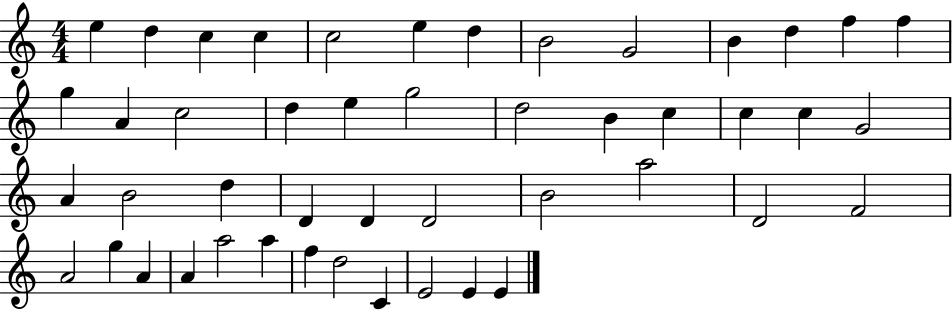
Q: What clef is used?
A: treble